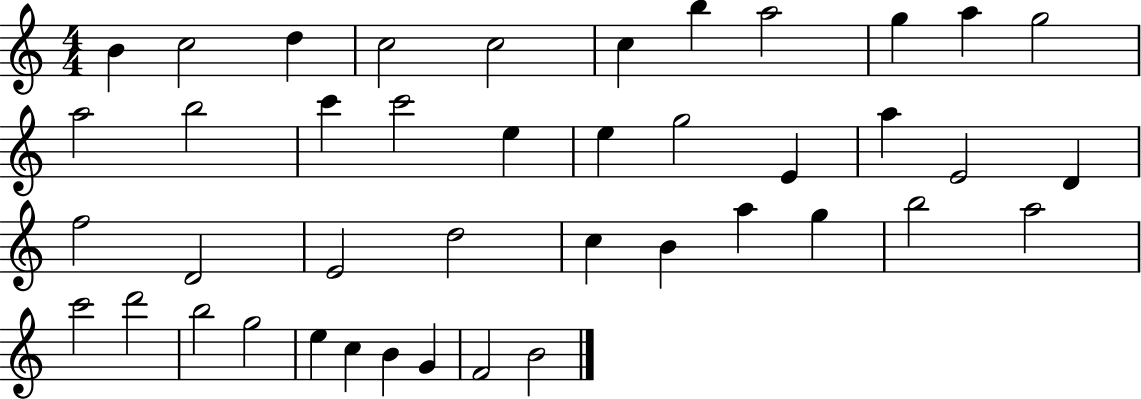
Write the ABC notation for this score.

X:1
T:
M:4/4
L:1/8
K:C
B2 c4 d2 | c4 c4 | c2 b2 a4 | g2 a2 g4 |
a4 b4 | c'2 c'4 e2 | e2 g4 E2 | a2 E4 D2 |
f4 D4 | E4 d4 | c2 B2 a2 g2 | b4 a4 |
c'4 d'4 | b4 g4 | e2 c2 B2 G2 | F4 B4 |]